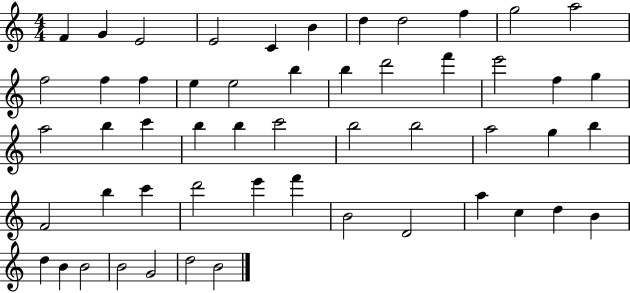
X:1
T:
M:4/4
L:1/8
K:C
F2 G2 E4 | E4 C2 B2 | d2 d4 f2 | g4 a4 |
f4 f2 f2 | e2 e4 b2 | b2 d'4 f'2 | e'4 f2 g2 |
a4 b2 c'2 | b2 b2 c'4 | b4 b4 | a4 g2 b2 |
F4 b2 c'2 | d'4 e'2 f'2 | B4 D4 | a2 c2 d2 B2 |
d2 B2 B4 | B4 G4 | d4 B4 |]